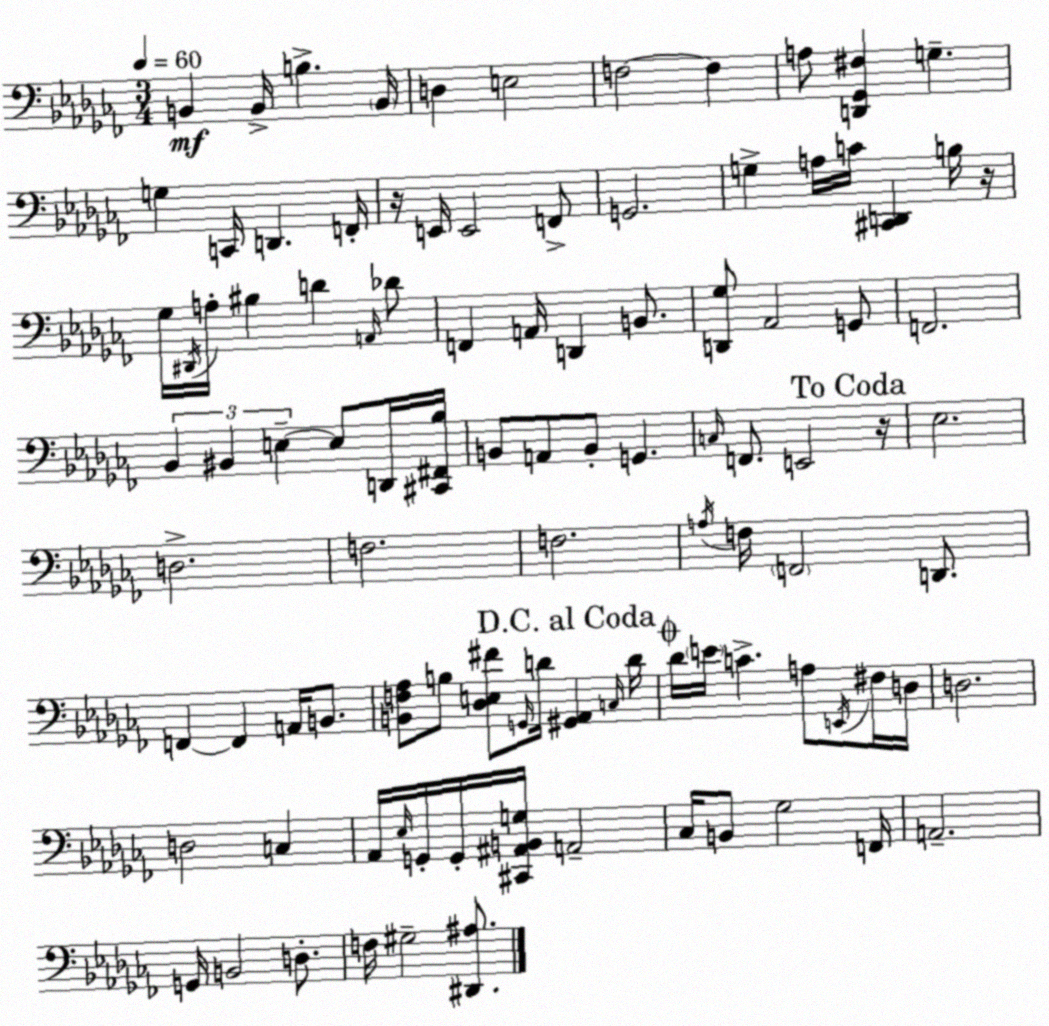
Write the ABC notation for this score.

X:1
T:
M:3/4
L:1/8
Q:1/4=60
K:Abm clef=bass
!mf!=B,,2 !accent!=B,,/2 !accent!=B,3 =B,,/2 | =D,2 =E,4 | =F,4- =F,2 | =A, [=D,,G,,^F,]2 !tenuto!=G,3 |
=G,2 =C,,/2 =D,,3 .=F,,/2 | z/2 =E,,/2 =E,,4 !accent!=F,, | =G,,6 | !accent!=G,2 =A,/2 =C/2 [^C,,=D,,]2 =B,/2 z/2 |
G,/2 {/^D,,/2} .=A,/2 ^B,2 =D2 {=A,,/2} _D | =F,,2 =A,,/2 =D,,2 =B,,3/2 | [=D,,G,] A,,4 =G,, | =F,,6 |
(3B,,2 ^B,,2 !tenuto!=E,2- =E, =D,,/2 [^C,,^F,,_B,]/2 | =B,, =A,, .=B,, =G,,3 | {=C,/2} =F,,3/2 =E,,4 z/2 "^To Coda"| E,6 |
!accent!=D,6 | =F,6 | =F,6 | {/=A,/2} =F,/2 =F,,4 =D,,3/2 |
=F,,2- =F,,2 =A,,/2 =B,,3/2 | [=B,,=F,A,] =B, [D,=E,^F] {=G,,/2} =D/2 [^G,,A,,]2 {=C,/2} =D/2 "^D.C. al Coda"| !coda!D/2 =E/2 !accent!=C3 =A, {/=E,,/2} ^F,/2 =D,/2 | =D,6 |
=D,4 =C,2 | A,,/2 {E,/2} .=G,,/2 .=G,,/2 [^C,,^A,,=B,,=G,]/2 !tenuto!=A,,4 | C,/2 =B,, G,4 =F,,/2 | !tenuto!=A,,6 |
=G,,/2 =B,,4 .=D,3/2 | =F,/2 !tenuto!^G,4 [^D,,^A,]3/2 |]